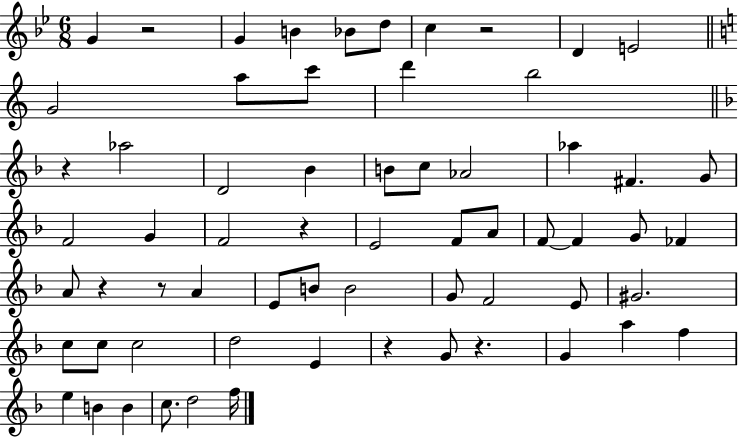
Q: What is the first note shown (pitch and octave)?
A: G4